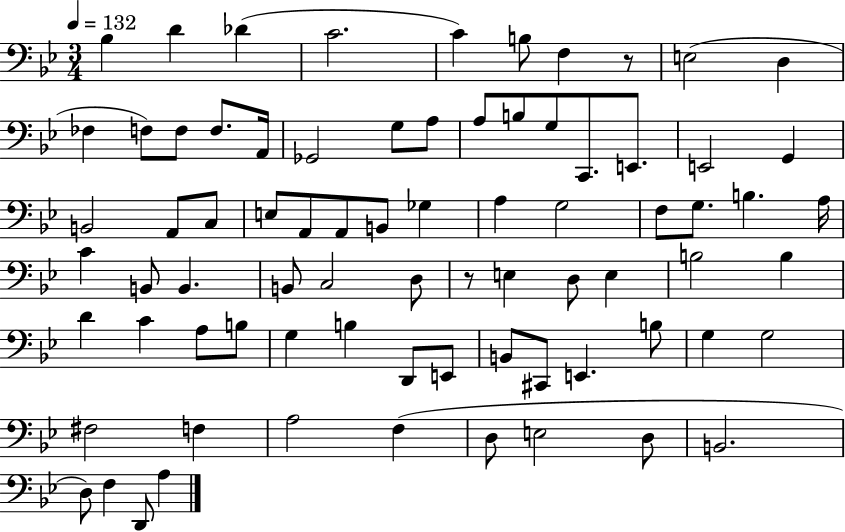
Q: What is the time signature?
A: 3/4